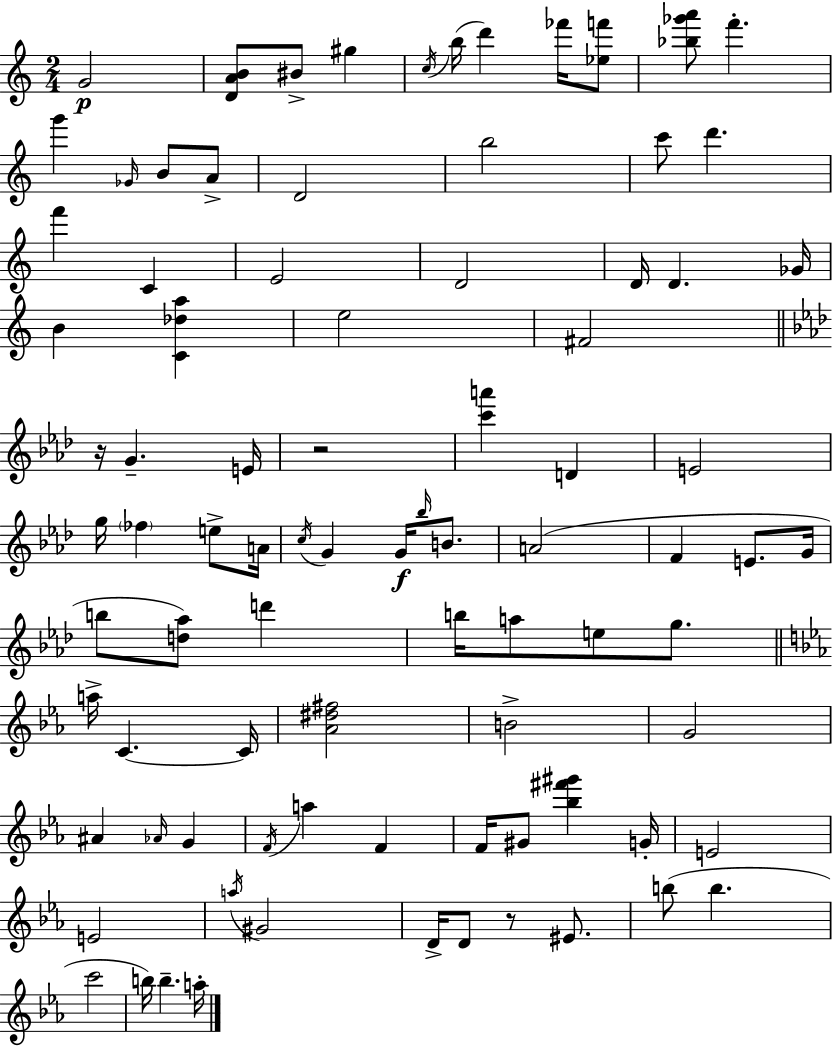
G4/h [D4,A4,B4]/e B#4/e G#5/q {C5/s} B5/s D6/q Fb6/s [Eb5,F6]/e [Bb5,Gb6,A6]/e F6/q. G6/q {Gb4/s} B4/e A4/e D4/h B5/h C6/e D6/q. F6/q C4/q E4/h D4/h D4/s D4/q. Gb4/s B4/q [C4,Db5,A5]/q E5/h F#4/h R/s G4/q. E4/s R/h [C6,A6]/q D4/q E4/h G5/s Fb5/q E5/e A4/s {C5/s} G4/q G4/s {Bb5/s} B4/e. A4/h F4/q E4/e. G4/s B5/e [D5,Ab5]/e D6/q B5/s A5/e E5/e G5/e. A5/s C4/q. C4/s [Ab4,D#5,F#5]/h B4/h G4/h A#4/q {Ab4/s} G4/q {F4/s} A5/q F4/q F4/s G#4/e [Bb5,F#6,G#6]/q G4/s E4/h E4/h {A5/s} G#4/h D4/s D4/e R/e E#4/e. B5/e B5/q. C6/h B5/s B5/q. A5/s